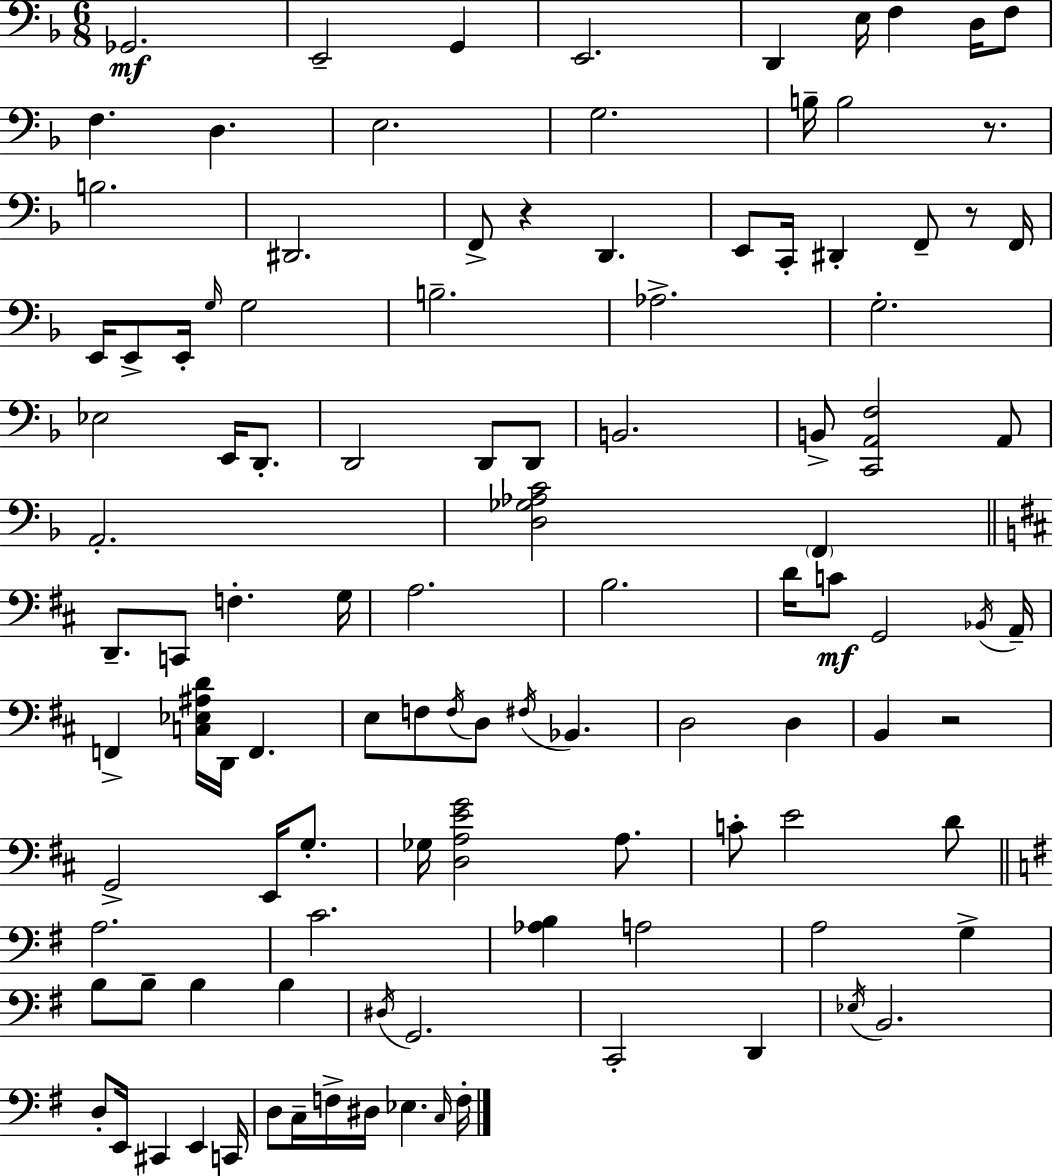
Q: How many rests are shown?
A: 4